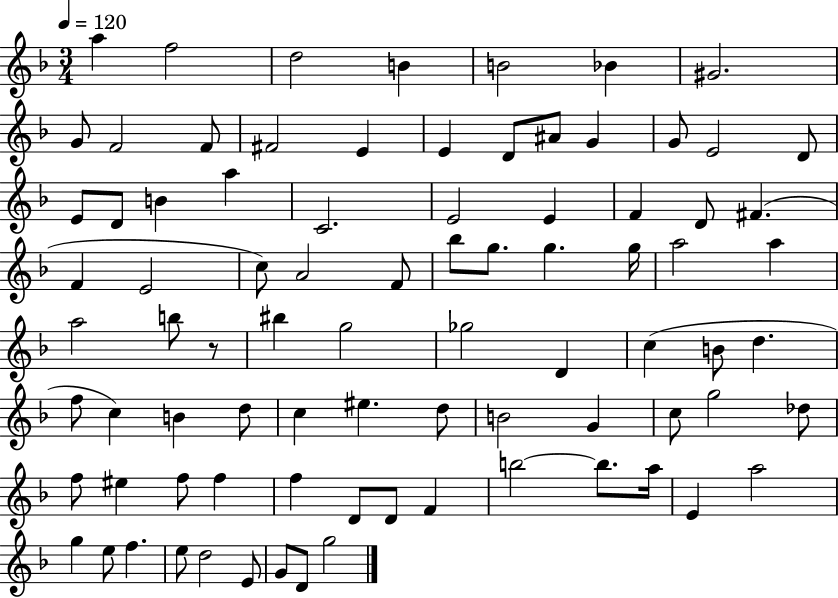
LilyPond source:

{
  \clef treble
  \numericTimeSignature
  \time 3/4
  \key f \major
  \tempo 4 = 120
  a''4 f''2 | d''2 b'4 | b'2 bes'4 | gis'2. | \break g'8 f'2 f'8 | fis'2 e'4 | e'4 d'8 ais'8 g'4 | g'8 e'2 d'8 | \break e'8 d'8 b'4 a''4 | c'2. | e'2 e'4 | f'4 d'8 fis'4.( | \break f'4 e'2 | c''8) a'2 f'8 | bes''8 g''8. g''4. g''16 | a''2 a''4 | \break a''2 b''8 r8 | bis''4 g''2 | ges''2 d'4 | c''4( b'8 d''4. | \break f''8 c''4) b'4 d''8 | c''4 eis''4. d''8 | b'2 g'4 | c''8 g''2 des''8 | \break f''8 eis''4 f''8 f''4 | f''4 d'8 d'8 f'4 | b''2~ b''8. a''16 | e'4 a''2 | \break g''4 e''8 f''4. | e''8 d''2 e'8 | g'8 d'8 g''2 | \bar "|."
}